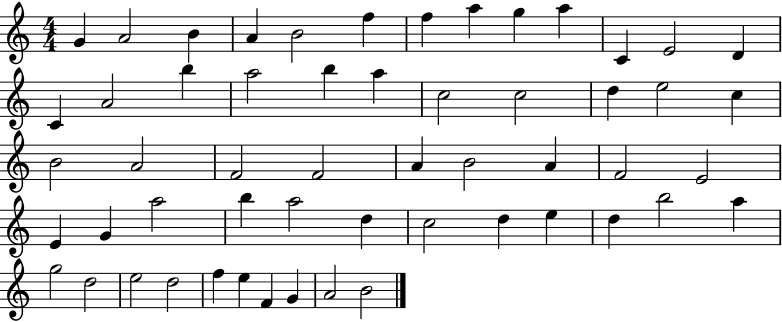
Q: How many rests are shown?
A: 0